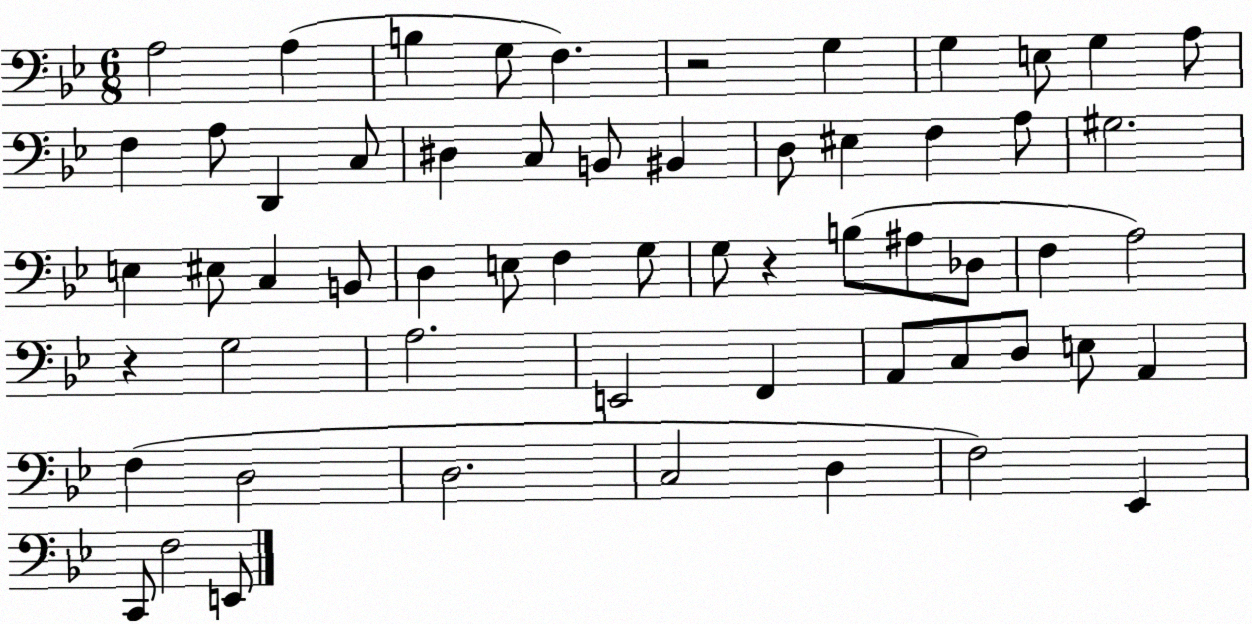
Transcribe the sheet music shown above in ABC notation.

X:1
T:
M:6/8
L:1/8
K:Bb clef=bass
A,4 (A,2 | =B,2 G, F,3) | z4 G,2 | G,2 =E, G,2 A, |
F,2 A, D,,2 C, | ^D,2 C, =B,, ^B,,2 | D, ^E,2 F,2 A, | ^G,6 |
=E,2 ^E, C,2 =B,, | D,2 =E, F,2 G, | G, z2 (=B, ^A, _D, | F,2 A,4) |
z2 G,4 | A,6 | =E,,4 F,,2 | A,, C, D, =E, A,,2 |
(F,2 D,4 | D,6 | C,4 D,2 | F,4) E,,2 |
C,, F,4 =E,, |]